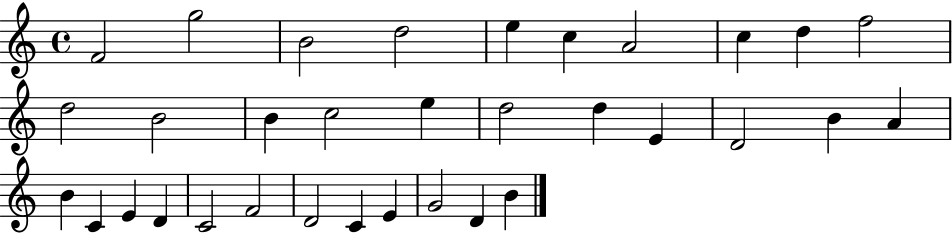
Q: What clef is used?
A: treble